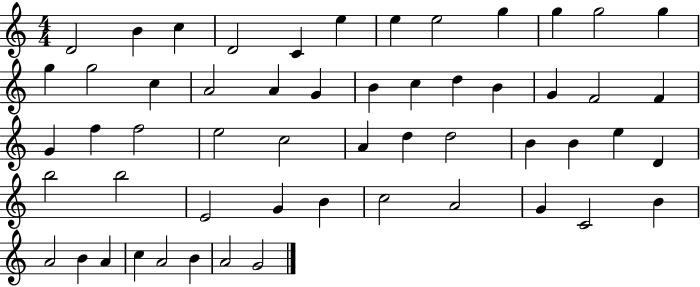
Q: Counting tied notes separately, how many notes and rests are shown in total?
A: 55